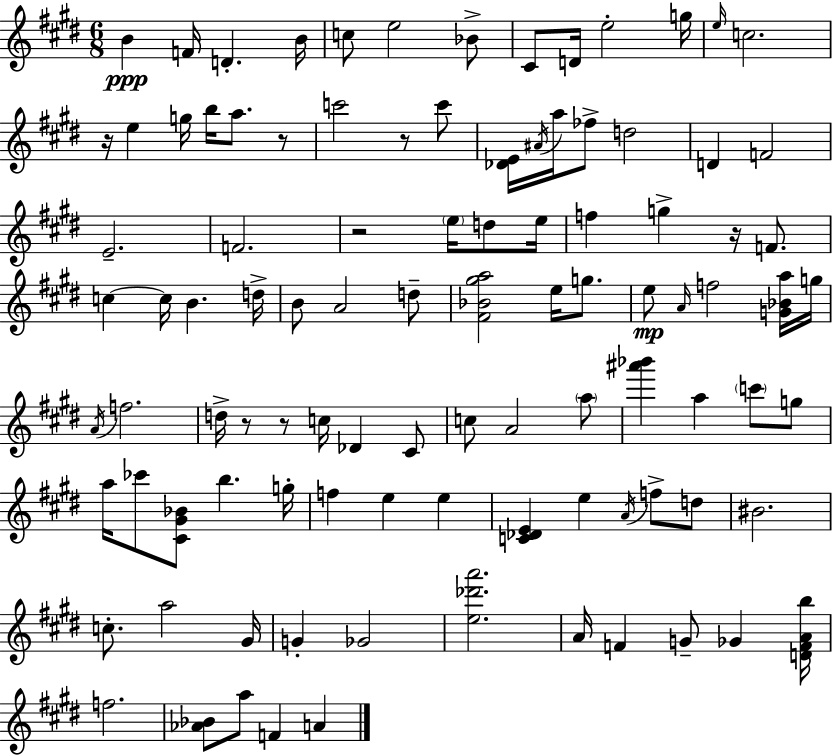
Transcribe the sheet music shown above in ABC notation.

X:1
T:
M:6/8
L:1/8
K:E
!ppp!B2 =F/2 .=D3 B/2 | =c e4 !accent!_B | C =D/2 .e4 =g/2 | {e/2} =c6 |
z/2 e2 =g/2 b/2 a3/2 z | =c'4 z =c' | [_DE]/2 {/^A/2} =a/2 !accent!_f =d4 | =D2 =F4 |
!tenuto!E6 | =F6 | z4 e/2 =d e/2 | =f2 !accent!=g2 z/2 =F3/2 |
=c2- =c/2 B3 !accent!=d/2 | B A4 !tenuto!=d | [F_Bga]4 e/2 =g3/2 | !mp!e {A/2} =f4 [=G_Ba]/2 =g/2 |
{/A/2} =f6 | !accent!=d/2 z z =c/2 _D2 ^C | =c A4 a | [^a'_b']2 =a2 =c' =g |
a/2 _c' [^CG_B] =b3 .=g/2 | =f2 e2 e2 | [=C_DE]2 e2 {/A/2} !accent!=f =d | ^B6 |
.=c3/2 a4 G/2 | .=G2 _G4 | [e_d'a']6 | A/2 =F2 !tenuto!=G _G2 [=D=FAb]/2 |
=f6 | [_A_B] =a =F2 =A2 |]